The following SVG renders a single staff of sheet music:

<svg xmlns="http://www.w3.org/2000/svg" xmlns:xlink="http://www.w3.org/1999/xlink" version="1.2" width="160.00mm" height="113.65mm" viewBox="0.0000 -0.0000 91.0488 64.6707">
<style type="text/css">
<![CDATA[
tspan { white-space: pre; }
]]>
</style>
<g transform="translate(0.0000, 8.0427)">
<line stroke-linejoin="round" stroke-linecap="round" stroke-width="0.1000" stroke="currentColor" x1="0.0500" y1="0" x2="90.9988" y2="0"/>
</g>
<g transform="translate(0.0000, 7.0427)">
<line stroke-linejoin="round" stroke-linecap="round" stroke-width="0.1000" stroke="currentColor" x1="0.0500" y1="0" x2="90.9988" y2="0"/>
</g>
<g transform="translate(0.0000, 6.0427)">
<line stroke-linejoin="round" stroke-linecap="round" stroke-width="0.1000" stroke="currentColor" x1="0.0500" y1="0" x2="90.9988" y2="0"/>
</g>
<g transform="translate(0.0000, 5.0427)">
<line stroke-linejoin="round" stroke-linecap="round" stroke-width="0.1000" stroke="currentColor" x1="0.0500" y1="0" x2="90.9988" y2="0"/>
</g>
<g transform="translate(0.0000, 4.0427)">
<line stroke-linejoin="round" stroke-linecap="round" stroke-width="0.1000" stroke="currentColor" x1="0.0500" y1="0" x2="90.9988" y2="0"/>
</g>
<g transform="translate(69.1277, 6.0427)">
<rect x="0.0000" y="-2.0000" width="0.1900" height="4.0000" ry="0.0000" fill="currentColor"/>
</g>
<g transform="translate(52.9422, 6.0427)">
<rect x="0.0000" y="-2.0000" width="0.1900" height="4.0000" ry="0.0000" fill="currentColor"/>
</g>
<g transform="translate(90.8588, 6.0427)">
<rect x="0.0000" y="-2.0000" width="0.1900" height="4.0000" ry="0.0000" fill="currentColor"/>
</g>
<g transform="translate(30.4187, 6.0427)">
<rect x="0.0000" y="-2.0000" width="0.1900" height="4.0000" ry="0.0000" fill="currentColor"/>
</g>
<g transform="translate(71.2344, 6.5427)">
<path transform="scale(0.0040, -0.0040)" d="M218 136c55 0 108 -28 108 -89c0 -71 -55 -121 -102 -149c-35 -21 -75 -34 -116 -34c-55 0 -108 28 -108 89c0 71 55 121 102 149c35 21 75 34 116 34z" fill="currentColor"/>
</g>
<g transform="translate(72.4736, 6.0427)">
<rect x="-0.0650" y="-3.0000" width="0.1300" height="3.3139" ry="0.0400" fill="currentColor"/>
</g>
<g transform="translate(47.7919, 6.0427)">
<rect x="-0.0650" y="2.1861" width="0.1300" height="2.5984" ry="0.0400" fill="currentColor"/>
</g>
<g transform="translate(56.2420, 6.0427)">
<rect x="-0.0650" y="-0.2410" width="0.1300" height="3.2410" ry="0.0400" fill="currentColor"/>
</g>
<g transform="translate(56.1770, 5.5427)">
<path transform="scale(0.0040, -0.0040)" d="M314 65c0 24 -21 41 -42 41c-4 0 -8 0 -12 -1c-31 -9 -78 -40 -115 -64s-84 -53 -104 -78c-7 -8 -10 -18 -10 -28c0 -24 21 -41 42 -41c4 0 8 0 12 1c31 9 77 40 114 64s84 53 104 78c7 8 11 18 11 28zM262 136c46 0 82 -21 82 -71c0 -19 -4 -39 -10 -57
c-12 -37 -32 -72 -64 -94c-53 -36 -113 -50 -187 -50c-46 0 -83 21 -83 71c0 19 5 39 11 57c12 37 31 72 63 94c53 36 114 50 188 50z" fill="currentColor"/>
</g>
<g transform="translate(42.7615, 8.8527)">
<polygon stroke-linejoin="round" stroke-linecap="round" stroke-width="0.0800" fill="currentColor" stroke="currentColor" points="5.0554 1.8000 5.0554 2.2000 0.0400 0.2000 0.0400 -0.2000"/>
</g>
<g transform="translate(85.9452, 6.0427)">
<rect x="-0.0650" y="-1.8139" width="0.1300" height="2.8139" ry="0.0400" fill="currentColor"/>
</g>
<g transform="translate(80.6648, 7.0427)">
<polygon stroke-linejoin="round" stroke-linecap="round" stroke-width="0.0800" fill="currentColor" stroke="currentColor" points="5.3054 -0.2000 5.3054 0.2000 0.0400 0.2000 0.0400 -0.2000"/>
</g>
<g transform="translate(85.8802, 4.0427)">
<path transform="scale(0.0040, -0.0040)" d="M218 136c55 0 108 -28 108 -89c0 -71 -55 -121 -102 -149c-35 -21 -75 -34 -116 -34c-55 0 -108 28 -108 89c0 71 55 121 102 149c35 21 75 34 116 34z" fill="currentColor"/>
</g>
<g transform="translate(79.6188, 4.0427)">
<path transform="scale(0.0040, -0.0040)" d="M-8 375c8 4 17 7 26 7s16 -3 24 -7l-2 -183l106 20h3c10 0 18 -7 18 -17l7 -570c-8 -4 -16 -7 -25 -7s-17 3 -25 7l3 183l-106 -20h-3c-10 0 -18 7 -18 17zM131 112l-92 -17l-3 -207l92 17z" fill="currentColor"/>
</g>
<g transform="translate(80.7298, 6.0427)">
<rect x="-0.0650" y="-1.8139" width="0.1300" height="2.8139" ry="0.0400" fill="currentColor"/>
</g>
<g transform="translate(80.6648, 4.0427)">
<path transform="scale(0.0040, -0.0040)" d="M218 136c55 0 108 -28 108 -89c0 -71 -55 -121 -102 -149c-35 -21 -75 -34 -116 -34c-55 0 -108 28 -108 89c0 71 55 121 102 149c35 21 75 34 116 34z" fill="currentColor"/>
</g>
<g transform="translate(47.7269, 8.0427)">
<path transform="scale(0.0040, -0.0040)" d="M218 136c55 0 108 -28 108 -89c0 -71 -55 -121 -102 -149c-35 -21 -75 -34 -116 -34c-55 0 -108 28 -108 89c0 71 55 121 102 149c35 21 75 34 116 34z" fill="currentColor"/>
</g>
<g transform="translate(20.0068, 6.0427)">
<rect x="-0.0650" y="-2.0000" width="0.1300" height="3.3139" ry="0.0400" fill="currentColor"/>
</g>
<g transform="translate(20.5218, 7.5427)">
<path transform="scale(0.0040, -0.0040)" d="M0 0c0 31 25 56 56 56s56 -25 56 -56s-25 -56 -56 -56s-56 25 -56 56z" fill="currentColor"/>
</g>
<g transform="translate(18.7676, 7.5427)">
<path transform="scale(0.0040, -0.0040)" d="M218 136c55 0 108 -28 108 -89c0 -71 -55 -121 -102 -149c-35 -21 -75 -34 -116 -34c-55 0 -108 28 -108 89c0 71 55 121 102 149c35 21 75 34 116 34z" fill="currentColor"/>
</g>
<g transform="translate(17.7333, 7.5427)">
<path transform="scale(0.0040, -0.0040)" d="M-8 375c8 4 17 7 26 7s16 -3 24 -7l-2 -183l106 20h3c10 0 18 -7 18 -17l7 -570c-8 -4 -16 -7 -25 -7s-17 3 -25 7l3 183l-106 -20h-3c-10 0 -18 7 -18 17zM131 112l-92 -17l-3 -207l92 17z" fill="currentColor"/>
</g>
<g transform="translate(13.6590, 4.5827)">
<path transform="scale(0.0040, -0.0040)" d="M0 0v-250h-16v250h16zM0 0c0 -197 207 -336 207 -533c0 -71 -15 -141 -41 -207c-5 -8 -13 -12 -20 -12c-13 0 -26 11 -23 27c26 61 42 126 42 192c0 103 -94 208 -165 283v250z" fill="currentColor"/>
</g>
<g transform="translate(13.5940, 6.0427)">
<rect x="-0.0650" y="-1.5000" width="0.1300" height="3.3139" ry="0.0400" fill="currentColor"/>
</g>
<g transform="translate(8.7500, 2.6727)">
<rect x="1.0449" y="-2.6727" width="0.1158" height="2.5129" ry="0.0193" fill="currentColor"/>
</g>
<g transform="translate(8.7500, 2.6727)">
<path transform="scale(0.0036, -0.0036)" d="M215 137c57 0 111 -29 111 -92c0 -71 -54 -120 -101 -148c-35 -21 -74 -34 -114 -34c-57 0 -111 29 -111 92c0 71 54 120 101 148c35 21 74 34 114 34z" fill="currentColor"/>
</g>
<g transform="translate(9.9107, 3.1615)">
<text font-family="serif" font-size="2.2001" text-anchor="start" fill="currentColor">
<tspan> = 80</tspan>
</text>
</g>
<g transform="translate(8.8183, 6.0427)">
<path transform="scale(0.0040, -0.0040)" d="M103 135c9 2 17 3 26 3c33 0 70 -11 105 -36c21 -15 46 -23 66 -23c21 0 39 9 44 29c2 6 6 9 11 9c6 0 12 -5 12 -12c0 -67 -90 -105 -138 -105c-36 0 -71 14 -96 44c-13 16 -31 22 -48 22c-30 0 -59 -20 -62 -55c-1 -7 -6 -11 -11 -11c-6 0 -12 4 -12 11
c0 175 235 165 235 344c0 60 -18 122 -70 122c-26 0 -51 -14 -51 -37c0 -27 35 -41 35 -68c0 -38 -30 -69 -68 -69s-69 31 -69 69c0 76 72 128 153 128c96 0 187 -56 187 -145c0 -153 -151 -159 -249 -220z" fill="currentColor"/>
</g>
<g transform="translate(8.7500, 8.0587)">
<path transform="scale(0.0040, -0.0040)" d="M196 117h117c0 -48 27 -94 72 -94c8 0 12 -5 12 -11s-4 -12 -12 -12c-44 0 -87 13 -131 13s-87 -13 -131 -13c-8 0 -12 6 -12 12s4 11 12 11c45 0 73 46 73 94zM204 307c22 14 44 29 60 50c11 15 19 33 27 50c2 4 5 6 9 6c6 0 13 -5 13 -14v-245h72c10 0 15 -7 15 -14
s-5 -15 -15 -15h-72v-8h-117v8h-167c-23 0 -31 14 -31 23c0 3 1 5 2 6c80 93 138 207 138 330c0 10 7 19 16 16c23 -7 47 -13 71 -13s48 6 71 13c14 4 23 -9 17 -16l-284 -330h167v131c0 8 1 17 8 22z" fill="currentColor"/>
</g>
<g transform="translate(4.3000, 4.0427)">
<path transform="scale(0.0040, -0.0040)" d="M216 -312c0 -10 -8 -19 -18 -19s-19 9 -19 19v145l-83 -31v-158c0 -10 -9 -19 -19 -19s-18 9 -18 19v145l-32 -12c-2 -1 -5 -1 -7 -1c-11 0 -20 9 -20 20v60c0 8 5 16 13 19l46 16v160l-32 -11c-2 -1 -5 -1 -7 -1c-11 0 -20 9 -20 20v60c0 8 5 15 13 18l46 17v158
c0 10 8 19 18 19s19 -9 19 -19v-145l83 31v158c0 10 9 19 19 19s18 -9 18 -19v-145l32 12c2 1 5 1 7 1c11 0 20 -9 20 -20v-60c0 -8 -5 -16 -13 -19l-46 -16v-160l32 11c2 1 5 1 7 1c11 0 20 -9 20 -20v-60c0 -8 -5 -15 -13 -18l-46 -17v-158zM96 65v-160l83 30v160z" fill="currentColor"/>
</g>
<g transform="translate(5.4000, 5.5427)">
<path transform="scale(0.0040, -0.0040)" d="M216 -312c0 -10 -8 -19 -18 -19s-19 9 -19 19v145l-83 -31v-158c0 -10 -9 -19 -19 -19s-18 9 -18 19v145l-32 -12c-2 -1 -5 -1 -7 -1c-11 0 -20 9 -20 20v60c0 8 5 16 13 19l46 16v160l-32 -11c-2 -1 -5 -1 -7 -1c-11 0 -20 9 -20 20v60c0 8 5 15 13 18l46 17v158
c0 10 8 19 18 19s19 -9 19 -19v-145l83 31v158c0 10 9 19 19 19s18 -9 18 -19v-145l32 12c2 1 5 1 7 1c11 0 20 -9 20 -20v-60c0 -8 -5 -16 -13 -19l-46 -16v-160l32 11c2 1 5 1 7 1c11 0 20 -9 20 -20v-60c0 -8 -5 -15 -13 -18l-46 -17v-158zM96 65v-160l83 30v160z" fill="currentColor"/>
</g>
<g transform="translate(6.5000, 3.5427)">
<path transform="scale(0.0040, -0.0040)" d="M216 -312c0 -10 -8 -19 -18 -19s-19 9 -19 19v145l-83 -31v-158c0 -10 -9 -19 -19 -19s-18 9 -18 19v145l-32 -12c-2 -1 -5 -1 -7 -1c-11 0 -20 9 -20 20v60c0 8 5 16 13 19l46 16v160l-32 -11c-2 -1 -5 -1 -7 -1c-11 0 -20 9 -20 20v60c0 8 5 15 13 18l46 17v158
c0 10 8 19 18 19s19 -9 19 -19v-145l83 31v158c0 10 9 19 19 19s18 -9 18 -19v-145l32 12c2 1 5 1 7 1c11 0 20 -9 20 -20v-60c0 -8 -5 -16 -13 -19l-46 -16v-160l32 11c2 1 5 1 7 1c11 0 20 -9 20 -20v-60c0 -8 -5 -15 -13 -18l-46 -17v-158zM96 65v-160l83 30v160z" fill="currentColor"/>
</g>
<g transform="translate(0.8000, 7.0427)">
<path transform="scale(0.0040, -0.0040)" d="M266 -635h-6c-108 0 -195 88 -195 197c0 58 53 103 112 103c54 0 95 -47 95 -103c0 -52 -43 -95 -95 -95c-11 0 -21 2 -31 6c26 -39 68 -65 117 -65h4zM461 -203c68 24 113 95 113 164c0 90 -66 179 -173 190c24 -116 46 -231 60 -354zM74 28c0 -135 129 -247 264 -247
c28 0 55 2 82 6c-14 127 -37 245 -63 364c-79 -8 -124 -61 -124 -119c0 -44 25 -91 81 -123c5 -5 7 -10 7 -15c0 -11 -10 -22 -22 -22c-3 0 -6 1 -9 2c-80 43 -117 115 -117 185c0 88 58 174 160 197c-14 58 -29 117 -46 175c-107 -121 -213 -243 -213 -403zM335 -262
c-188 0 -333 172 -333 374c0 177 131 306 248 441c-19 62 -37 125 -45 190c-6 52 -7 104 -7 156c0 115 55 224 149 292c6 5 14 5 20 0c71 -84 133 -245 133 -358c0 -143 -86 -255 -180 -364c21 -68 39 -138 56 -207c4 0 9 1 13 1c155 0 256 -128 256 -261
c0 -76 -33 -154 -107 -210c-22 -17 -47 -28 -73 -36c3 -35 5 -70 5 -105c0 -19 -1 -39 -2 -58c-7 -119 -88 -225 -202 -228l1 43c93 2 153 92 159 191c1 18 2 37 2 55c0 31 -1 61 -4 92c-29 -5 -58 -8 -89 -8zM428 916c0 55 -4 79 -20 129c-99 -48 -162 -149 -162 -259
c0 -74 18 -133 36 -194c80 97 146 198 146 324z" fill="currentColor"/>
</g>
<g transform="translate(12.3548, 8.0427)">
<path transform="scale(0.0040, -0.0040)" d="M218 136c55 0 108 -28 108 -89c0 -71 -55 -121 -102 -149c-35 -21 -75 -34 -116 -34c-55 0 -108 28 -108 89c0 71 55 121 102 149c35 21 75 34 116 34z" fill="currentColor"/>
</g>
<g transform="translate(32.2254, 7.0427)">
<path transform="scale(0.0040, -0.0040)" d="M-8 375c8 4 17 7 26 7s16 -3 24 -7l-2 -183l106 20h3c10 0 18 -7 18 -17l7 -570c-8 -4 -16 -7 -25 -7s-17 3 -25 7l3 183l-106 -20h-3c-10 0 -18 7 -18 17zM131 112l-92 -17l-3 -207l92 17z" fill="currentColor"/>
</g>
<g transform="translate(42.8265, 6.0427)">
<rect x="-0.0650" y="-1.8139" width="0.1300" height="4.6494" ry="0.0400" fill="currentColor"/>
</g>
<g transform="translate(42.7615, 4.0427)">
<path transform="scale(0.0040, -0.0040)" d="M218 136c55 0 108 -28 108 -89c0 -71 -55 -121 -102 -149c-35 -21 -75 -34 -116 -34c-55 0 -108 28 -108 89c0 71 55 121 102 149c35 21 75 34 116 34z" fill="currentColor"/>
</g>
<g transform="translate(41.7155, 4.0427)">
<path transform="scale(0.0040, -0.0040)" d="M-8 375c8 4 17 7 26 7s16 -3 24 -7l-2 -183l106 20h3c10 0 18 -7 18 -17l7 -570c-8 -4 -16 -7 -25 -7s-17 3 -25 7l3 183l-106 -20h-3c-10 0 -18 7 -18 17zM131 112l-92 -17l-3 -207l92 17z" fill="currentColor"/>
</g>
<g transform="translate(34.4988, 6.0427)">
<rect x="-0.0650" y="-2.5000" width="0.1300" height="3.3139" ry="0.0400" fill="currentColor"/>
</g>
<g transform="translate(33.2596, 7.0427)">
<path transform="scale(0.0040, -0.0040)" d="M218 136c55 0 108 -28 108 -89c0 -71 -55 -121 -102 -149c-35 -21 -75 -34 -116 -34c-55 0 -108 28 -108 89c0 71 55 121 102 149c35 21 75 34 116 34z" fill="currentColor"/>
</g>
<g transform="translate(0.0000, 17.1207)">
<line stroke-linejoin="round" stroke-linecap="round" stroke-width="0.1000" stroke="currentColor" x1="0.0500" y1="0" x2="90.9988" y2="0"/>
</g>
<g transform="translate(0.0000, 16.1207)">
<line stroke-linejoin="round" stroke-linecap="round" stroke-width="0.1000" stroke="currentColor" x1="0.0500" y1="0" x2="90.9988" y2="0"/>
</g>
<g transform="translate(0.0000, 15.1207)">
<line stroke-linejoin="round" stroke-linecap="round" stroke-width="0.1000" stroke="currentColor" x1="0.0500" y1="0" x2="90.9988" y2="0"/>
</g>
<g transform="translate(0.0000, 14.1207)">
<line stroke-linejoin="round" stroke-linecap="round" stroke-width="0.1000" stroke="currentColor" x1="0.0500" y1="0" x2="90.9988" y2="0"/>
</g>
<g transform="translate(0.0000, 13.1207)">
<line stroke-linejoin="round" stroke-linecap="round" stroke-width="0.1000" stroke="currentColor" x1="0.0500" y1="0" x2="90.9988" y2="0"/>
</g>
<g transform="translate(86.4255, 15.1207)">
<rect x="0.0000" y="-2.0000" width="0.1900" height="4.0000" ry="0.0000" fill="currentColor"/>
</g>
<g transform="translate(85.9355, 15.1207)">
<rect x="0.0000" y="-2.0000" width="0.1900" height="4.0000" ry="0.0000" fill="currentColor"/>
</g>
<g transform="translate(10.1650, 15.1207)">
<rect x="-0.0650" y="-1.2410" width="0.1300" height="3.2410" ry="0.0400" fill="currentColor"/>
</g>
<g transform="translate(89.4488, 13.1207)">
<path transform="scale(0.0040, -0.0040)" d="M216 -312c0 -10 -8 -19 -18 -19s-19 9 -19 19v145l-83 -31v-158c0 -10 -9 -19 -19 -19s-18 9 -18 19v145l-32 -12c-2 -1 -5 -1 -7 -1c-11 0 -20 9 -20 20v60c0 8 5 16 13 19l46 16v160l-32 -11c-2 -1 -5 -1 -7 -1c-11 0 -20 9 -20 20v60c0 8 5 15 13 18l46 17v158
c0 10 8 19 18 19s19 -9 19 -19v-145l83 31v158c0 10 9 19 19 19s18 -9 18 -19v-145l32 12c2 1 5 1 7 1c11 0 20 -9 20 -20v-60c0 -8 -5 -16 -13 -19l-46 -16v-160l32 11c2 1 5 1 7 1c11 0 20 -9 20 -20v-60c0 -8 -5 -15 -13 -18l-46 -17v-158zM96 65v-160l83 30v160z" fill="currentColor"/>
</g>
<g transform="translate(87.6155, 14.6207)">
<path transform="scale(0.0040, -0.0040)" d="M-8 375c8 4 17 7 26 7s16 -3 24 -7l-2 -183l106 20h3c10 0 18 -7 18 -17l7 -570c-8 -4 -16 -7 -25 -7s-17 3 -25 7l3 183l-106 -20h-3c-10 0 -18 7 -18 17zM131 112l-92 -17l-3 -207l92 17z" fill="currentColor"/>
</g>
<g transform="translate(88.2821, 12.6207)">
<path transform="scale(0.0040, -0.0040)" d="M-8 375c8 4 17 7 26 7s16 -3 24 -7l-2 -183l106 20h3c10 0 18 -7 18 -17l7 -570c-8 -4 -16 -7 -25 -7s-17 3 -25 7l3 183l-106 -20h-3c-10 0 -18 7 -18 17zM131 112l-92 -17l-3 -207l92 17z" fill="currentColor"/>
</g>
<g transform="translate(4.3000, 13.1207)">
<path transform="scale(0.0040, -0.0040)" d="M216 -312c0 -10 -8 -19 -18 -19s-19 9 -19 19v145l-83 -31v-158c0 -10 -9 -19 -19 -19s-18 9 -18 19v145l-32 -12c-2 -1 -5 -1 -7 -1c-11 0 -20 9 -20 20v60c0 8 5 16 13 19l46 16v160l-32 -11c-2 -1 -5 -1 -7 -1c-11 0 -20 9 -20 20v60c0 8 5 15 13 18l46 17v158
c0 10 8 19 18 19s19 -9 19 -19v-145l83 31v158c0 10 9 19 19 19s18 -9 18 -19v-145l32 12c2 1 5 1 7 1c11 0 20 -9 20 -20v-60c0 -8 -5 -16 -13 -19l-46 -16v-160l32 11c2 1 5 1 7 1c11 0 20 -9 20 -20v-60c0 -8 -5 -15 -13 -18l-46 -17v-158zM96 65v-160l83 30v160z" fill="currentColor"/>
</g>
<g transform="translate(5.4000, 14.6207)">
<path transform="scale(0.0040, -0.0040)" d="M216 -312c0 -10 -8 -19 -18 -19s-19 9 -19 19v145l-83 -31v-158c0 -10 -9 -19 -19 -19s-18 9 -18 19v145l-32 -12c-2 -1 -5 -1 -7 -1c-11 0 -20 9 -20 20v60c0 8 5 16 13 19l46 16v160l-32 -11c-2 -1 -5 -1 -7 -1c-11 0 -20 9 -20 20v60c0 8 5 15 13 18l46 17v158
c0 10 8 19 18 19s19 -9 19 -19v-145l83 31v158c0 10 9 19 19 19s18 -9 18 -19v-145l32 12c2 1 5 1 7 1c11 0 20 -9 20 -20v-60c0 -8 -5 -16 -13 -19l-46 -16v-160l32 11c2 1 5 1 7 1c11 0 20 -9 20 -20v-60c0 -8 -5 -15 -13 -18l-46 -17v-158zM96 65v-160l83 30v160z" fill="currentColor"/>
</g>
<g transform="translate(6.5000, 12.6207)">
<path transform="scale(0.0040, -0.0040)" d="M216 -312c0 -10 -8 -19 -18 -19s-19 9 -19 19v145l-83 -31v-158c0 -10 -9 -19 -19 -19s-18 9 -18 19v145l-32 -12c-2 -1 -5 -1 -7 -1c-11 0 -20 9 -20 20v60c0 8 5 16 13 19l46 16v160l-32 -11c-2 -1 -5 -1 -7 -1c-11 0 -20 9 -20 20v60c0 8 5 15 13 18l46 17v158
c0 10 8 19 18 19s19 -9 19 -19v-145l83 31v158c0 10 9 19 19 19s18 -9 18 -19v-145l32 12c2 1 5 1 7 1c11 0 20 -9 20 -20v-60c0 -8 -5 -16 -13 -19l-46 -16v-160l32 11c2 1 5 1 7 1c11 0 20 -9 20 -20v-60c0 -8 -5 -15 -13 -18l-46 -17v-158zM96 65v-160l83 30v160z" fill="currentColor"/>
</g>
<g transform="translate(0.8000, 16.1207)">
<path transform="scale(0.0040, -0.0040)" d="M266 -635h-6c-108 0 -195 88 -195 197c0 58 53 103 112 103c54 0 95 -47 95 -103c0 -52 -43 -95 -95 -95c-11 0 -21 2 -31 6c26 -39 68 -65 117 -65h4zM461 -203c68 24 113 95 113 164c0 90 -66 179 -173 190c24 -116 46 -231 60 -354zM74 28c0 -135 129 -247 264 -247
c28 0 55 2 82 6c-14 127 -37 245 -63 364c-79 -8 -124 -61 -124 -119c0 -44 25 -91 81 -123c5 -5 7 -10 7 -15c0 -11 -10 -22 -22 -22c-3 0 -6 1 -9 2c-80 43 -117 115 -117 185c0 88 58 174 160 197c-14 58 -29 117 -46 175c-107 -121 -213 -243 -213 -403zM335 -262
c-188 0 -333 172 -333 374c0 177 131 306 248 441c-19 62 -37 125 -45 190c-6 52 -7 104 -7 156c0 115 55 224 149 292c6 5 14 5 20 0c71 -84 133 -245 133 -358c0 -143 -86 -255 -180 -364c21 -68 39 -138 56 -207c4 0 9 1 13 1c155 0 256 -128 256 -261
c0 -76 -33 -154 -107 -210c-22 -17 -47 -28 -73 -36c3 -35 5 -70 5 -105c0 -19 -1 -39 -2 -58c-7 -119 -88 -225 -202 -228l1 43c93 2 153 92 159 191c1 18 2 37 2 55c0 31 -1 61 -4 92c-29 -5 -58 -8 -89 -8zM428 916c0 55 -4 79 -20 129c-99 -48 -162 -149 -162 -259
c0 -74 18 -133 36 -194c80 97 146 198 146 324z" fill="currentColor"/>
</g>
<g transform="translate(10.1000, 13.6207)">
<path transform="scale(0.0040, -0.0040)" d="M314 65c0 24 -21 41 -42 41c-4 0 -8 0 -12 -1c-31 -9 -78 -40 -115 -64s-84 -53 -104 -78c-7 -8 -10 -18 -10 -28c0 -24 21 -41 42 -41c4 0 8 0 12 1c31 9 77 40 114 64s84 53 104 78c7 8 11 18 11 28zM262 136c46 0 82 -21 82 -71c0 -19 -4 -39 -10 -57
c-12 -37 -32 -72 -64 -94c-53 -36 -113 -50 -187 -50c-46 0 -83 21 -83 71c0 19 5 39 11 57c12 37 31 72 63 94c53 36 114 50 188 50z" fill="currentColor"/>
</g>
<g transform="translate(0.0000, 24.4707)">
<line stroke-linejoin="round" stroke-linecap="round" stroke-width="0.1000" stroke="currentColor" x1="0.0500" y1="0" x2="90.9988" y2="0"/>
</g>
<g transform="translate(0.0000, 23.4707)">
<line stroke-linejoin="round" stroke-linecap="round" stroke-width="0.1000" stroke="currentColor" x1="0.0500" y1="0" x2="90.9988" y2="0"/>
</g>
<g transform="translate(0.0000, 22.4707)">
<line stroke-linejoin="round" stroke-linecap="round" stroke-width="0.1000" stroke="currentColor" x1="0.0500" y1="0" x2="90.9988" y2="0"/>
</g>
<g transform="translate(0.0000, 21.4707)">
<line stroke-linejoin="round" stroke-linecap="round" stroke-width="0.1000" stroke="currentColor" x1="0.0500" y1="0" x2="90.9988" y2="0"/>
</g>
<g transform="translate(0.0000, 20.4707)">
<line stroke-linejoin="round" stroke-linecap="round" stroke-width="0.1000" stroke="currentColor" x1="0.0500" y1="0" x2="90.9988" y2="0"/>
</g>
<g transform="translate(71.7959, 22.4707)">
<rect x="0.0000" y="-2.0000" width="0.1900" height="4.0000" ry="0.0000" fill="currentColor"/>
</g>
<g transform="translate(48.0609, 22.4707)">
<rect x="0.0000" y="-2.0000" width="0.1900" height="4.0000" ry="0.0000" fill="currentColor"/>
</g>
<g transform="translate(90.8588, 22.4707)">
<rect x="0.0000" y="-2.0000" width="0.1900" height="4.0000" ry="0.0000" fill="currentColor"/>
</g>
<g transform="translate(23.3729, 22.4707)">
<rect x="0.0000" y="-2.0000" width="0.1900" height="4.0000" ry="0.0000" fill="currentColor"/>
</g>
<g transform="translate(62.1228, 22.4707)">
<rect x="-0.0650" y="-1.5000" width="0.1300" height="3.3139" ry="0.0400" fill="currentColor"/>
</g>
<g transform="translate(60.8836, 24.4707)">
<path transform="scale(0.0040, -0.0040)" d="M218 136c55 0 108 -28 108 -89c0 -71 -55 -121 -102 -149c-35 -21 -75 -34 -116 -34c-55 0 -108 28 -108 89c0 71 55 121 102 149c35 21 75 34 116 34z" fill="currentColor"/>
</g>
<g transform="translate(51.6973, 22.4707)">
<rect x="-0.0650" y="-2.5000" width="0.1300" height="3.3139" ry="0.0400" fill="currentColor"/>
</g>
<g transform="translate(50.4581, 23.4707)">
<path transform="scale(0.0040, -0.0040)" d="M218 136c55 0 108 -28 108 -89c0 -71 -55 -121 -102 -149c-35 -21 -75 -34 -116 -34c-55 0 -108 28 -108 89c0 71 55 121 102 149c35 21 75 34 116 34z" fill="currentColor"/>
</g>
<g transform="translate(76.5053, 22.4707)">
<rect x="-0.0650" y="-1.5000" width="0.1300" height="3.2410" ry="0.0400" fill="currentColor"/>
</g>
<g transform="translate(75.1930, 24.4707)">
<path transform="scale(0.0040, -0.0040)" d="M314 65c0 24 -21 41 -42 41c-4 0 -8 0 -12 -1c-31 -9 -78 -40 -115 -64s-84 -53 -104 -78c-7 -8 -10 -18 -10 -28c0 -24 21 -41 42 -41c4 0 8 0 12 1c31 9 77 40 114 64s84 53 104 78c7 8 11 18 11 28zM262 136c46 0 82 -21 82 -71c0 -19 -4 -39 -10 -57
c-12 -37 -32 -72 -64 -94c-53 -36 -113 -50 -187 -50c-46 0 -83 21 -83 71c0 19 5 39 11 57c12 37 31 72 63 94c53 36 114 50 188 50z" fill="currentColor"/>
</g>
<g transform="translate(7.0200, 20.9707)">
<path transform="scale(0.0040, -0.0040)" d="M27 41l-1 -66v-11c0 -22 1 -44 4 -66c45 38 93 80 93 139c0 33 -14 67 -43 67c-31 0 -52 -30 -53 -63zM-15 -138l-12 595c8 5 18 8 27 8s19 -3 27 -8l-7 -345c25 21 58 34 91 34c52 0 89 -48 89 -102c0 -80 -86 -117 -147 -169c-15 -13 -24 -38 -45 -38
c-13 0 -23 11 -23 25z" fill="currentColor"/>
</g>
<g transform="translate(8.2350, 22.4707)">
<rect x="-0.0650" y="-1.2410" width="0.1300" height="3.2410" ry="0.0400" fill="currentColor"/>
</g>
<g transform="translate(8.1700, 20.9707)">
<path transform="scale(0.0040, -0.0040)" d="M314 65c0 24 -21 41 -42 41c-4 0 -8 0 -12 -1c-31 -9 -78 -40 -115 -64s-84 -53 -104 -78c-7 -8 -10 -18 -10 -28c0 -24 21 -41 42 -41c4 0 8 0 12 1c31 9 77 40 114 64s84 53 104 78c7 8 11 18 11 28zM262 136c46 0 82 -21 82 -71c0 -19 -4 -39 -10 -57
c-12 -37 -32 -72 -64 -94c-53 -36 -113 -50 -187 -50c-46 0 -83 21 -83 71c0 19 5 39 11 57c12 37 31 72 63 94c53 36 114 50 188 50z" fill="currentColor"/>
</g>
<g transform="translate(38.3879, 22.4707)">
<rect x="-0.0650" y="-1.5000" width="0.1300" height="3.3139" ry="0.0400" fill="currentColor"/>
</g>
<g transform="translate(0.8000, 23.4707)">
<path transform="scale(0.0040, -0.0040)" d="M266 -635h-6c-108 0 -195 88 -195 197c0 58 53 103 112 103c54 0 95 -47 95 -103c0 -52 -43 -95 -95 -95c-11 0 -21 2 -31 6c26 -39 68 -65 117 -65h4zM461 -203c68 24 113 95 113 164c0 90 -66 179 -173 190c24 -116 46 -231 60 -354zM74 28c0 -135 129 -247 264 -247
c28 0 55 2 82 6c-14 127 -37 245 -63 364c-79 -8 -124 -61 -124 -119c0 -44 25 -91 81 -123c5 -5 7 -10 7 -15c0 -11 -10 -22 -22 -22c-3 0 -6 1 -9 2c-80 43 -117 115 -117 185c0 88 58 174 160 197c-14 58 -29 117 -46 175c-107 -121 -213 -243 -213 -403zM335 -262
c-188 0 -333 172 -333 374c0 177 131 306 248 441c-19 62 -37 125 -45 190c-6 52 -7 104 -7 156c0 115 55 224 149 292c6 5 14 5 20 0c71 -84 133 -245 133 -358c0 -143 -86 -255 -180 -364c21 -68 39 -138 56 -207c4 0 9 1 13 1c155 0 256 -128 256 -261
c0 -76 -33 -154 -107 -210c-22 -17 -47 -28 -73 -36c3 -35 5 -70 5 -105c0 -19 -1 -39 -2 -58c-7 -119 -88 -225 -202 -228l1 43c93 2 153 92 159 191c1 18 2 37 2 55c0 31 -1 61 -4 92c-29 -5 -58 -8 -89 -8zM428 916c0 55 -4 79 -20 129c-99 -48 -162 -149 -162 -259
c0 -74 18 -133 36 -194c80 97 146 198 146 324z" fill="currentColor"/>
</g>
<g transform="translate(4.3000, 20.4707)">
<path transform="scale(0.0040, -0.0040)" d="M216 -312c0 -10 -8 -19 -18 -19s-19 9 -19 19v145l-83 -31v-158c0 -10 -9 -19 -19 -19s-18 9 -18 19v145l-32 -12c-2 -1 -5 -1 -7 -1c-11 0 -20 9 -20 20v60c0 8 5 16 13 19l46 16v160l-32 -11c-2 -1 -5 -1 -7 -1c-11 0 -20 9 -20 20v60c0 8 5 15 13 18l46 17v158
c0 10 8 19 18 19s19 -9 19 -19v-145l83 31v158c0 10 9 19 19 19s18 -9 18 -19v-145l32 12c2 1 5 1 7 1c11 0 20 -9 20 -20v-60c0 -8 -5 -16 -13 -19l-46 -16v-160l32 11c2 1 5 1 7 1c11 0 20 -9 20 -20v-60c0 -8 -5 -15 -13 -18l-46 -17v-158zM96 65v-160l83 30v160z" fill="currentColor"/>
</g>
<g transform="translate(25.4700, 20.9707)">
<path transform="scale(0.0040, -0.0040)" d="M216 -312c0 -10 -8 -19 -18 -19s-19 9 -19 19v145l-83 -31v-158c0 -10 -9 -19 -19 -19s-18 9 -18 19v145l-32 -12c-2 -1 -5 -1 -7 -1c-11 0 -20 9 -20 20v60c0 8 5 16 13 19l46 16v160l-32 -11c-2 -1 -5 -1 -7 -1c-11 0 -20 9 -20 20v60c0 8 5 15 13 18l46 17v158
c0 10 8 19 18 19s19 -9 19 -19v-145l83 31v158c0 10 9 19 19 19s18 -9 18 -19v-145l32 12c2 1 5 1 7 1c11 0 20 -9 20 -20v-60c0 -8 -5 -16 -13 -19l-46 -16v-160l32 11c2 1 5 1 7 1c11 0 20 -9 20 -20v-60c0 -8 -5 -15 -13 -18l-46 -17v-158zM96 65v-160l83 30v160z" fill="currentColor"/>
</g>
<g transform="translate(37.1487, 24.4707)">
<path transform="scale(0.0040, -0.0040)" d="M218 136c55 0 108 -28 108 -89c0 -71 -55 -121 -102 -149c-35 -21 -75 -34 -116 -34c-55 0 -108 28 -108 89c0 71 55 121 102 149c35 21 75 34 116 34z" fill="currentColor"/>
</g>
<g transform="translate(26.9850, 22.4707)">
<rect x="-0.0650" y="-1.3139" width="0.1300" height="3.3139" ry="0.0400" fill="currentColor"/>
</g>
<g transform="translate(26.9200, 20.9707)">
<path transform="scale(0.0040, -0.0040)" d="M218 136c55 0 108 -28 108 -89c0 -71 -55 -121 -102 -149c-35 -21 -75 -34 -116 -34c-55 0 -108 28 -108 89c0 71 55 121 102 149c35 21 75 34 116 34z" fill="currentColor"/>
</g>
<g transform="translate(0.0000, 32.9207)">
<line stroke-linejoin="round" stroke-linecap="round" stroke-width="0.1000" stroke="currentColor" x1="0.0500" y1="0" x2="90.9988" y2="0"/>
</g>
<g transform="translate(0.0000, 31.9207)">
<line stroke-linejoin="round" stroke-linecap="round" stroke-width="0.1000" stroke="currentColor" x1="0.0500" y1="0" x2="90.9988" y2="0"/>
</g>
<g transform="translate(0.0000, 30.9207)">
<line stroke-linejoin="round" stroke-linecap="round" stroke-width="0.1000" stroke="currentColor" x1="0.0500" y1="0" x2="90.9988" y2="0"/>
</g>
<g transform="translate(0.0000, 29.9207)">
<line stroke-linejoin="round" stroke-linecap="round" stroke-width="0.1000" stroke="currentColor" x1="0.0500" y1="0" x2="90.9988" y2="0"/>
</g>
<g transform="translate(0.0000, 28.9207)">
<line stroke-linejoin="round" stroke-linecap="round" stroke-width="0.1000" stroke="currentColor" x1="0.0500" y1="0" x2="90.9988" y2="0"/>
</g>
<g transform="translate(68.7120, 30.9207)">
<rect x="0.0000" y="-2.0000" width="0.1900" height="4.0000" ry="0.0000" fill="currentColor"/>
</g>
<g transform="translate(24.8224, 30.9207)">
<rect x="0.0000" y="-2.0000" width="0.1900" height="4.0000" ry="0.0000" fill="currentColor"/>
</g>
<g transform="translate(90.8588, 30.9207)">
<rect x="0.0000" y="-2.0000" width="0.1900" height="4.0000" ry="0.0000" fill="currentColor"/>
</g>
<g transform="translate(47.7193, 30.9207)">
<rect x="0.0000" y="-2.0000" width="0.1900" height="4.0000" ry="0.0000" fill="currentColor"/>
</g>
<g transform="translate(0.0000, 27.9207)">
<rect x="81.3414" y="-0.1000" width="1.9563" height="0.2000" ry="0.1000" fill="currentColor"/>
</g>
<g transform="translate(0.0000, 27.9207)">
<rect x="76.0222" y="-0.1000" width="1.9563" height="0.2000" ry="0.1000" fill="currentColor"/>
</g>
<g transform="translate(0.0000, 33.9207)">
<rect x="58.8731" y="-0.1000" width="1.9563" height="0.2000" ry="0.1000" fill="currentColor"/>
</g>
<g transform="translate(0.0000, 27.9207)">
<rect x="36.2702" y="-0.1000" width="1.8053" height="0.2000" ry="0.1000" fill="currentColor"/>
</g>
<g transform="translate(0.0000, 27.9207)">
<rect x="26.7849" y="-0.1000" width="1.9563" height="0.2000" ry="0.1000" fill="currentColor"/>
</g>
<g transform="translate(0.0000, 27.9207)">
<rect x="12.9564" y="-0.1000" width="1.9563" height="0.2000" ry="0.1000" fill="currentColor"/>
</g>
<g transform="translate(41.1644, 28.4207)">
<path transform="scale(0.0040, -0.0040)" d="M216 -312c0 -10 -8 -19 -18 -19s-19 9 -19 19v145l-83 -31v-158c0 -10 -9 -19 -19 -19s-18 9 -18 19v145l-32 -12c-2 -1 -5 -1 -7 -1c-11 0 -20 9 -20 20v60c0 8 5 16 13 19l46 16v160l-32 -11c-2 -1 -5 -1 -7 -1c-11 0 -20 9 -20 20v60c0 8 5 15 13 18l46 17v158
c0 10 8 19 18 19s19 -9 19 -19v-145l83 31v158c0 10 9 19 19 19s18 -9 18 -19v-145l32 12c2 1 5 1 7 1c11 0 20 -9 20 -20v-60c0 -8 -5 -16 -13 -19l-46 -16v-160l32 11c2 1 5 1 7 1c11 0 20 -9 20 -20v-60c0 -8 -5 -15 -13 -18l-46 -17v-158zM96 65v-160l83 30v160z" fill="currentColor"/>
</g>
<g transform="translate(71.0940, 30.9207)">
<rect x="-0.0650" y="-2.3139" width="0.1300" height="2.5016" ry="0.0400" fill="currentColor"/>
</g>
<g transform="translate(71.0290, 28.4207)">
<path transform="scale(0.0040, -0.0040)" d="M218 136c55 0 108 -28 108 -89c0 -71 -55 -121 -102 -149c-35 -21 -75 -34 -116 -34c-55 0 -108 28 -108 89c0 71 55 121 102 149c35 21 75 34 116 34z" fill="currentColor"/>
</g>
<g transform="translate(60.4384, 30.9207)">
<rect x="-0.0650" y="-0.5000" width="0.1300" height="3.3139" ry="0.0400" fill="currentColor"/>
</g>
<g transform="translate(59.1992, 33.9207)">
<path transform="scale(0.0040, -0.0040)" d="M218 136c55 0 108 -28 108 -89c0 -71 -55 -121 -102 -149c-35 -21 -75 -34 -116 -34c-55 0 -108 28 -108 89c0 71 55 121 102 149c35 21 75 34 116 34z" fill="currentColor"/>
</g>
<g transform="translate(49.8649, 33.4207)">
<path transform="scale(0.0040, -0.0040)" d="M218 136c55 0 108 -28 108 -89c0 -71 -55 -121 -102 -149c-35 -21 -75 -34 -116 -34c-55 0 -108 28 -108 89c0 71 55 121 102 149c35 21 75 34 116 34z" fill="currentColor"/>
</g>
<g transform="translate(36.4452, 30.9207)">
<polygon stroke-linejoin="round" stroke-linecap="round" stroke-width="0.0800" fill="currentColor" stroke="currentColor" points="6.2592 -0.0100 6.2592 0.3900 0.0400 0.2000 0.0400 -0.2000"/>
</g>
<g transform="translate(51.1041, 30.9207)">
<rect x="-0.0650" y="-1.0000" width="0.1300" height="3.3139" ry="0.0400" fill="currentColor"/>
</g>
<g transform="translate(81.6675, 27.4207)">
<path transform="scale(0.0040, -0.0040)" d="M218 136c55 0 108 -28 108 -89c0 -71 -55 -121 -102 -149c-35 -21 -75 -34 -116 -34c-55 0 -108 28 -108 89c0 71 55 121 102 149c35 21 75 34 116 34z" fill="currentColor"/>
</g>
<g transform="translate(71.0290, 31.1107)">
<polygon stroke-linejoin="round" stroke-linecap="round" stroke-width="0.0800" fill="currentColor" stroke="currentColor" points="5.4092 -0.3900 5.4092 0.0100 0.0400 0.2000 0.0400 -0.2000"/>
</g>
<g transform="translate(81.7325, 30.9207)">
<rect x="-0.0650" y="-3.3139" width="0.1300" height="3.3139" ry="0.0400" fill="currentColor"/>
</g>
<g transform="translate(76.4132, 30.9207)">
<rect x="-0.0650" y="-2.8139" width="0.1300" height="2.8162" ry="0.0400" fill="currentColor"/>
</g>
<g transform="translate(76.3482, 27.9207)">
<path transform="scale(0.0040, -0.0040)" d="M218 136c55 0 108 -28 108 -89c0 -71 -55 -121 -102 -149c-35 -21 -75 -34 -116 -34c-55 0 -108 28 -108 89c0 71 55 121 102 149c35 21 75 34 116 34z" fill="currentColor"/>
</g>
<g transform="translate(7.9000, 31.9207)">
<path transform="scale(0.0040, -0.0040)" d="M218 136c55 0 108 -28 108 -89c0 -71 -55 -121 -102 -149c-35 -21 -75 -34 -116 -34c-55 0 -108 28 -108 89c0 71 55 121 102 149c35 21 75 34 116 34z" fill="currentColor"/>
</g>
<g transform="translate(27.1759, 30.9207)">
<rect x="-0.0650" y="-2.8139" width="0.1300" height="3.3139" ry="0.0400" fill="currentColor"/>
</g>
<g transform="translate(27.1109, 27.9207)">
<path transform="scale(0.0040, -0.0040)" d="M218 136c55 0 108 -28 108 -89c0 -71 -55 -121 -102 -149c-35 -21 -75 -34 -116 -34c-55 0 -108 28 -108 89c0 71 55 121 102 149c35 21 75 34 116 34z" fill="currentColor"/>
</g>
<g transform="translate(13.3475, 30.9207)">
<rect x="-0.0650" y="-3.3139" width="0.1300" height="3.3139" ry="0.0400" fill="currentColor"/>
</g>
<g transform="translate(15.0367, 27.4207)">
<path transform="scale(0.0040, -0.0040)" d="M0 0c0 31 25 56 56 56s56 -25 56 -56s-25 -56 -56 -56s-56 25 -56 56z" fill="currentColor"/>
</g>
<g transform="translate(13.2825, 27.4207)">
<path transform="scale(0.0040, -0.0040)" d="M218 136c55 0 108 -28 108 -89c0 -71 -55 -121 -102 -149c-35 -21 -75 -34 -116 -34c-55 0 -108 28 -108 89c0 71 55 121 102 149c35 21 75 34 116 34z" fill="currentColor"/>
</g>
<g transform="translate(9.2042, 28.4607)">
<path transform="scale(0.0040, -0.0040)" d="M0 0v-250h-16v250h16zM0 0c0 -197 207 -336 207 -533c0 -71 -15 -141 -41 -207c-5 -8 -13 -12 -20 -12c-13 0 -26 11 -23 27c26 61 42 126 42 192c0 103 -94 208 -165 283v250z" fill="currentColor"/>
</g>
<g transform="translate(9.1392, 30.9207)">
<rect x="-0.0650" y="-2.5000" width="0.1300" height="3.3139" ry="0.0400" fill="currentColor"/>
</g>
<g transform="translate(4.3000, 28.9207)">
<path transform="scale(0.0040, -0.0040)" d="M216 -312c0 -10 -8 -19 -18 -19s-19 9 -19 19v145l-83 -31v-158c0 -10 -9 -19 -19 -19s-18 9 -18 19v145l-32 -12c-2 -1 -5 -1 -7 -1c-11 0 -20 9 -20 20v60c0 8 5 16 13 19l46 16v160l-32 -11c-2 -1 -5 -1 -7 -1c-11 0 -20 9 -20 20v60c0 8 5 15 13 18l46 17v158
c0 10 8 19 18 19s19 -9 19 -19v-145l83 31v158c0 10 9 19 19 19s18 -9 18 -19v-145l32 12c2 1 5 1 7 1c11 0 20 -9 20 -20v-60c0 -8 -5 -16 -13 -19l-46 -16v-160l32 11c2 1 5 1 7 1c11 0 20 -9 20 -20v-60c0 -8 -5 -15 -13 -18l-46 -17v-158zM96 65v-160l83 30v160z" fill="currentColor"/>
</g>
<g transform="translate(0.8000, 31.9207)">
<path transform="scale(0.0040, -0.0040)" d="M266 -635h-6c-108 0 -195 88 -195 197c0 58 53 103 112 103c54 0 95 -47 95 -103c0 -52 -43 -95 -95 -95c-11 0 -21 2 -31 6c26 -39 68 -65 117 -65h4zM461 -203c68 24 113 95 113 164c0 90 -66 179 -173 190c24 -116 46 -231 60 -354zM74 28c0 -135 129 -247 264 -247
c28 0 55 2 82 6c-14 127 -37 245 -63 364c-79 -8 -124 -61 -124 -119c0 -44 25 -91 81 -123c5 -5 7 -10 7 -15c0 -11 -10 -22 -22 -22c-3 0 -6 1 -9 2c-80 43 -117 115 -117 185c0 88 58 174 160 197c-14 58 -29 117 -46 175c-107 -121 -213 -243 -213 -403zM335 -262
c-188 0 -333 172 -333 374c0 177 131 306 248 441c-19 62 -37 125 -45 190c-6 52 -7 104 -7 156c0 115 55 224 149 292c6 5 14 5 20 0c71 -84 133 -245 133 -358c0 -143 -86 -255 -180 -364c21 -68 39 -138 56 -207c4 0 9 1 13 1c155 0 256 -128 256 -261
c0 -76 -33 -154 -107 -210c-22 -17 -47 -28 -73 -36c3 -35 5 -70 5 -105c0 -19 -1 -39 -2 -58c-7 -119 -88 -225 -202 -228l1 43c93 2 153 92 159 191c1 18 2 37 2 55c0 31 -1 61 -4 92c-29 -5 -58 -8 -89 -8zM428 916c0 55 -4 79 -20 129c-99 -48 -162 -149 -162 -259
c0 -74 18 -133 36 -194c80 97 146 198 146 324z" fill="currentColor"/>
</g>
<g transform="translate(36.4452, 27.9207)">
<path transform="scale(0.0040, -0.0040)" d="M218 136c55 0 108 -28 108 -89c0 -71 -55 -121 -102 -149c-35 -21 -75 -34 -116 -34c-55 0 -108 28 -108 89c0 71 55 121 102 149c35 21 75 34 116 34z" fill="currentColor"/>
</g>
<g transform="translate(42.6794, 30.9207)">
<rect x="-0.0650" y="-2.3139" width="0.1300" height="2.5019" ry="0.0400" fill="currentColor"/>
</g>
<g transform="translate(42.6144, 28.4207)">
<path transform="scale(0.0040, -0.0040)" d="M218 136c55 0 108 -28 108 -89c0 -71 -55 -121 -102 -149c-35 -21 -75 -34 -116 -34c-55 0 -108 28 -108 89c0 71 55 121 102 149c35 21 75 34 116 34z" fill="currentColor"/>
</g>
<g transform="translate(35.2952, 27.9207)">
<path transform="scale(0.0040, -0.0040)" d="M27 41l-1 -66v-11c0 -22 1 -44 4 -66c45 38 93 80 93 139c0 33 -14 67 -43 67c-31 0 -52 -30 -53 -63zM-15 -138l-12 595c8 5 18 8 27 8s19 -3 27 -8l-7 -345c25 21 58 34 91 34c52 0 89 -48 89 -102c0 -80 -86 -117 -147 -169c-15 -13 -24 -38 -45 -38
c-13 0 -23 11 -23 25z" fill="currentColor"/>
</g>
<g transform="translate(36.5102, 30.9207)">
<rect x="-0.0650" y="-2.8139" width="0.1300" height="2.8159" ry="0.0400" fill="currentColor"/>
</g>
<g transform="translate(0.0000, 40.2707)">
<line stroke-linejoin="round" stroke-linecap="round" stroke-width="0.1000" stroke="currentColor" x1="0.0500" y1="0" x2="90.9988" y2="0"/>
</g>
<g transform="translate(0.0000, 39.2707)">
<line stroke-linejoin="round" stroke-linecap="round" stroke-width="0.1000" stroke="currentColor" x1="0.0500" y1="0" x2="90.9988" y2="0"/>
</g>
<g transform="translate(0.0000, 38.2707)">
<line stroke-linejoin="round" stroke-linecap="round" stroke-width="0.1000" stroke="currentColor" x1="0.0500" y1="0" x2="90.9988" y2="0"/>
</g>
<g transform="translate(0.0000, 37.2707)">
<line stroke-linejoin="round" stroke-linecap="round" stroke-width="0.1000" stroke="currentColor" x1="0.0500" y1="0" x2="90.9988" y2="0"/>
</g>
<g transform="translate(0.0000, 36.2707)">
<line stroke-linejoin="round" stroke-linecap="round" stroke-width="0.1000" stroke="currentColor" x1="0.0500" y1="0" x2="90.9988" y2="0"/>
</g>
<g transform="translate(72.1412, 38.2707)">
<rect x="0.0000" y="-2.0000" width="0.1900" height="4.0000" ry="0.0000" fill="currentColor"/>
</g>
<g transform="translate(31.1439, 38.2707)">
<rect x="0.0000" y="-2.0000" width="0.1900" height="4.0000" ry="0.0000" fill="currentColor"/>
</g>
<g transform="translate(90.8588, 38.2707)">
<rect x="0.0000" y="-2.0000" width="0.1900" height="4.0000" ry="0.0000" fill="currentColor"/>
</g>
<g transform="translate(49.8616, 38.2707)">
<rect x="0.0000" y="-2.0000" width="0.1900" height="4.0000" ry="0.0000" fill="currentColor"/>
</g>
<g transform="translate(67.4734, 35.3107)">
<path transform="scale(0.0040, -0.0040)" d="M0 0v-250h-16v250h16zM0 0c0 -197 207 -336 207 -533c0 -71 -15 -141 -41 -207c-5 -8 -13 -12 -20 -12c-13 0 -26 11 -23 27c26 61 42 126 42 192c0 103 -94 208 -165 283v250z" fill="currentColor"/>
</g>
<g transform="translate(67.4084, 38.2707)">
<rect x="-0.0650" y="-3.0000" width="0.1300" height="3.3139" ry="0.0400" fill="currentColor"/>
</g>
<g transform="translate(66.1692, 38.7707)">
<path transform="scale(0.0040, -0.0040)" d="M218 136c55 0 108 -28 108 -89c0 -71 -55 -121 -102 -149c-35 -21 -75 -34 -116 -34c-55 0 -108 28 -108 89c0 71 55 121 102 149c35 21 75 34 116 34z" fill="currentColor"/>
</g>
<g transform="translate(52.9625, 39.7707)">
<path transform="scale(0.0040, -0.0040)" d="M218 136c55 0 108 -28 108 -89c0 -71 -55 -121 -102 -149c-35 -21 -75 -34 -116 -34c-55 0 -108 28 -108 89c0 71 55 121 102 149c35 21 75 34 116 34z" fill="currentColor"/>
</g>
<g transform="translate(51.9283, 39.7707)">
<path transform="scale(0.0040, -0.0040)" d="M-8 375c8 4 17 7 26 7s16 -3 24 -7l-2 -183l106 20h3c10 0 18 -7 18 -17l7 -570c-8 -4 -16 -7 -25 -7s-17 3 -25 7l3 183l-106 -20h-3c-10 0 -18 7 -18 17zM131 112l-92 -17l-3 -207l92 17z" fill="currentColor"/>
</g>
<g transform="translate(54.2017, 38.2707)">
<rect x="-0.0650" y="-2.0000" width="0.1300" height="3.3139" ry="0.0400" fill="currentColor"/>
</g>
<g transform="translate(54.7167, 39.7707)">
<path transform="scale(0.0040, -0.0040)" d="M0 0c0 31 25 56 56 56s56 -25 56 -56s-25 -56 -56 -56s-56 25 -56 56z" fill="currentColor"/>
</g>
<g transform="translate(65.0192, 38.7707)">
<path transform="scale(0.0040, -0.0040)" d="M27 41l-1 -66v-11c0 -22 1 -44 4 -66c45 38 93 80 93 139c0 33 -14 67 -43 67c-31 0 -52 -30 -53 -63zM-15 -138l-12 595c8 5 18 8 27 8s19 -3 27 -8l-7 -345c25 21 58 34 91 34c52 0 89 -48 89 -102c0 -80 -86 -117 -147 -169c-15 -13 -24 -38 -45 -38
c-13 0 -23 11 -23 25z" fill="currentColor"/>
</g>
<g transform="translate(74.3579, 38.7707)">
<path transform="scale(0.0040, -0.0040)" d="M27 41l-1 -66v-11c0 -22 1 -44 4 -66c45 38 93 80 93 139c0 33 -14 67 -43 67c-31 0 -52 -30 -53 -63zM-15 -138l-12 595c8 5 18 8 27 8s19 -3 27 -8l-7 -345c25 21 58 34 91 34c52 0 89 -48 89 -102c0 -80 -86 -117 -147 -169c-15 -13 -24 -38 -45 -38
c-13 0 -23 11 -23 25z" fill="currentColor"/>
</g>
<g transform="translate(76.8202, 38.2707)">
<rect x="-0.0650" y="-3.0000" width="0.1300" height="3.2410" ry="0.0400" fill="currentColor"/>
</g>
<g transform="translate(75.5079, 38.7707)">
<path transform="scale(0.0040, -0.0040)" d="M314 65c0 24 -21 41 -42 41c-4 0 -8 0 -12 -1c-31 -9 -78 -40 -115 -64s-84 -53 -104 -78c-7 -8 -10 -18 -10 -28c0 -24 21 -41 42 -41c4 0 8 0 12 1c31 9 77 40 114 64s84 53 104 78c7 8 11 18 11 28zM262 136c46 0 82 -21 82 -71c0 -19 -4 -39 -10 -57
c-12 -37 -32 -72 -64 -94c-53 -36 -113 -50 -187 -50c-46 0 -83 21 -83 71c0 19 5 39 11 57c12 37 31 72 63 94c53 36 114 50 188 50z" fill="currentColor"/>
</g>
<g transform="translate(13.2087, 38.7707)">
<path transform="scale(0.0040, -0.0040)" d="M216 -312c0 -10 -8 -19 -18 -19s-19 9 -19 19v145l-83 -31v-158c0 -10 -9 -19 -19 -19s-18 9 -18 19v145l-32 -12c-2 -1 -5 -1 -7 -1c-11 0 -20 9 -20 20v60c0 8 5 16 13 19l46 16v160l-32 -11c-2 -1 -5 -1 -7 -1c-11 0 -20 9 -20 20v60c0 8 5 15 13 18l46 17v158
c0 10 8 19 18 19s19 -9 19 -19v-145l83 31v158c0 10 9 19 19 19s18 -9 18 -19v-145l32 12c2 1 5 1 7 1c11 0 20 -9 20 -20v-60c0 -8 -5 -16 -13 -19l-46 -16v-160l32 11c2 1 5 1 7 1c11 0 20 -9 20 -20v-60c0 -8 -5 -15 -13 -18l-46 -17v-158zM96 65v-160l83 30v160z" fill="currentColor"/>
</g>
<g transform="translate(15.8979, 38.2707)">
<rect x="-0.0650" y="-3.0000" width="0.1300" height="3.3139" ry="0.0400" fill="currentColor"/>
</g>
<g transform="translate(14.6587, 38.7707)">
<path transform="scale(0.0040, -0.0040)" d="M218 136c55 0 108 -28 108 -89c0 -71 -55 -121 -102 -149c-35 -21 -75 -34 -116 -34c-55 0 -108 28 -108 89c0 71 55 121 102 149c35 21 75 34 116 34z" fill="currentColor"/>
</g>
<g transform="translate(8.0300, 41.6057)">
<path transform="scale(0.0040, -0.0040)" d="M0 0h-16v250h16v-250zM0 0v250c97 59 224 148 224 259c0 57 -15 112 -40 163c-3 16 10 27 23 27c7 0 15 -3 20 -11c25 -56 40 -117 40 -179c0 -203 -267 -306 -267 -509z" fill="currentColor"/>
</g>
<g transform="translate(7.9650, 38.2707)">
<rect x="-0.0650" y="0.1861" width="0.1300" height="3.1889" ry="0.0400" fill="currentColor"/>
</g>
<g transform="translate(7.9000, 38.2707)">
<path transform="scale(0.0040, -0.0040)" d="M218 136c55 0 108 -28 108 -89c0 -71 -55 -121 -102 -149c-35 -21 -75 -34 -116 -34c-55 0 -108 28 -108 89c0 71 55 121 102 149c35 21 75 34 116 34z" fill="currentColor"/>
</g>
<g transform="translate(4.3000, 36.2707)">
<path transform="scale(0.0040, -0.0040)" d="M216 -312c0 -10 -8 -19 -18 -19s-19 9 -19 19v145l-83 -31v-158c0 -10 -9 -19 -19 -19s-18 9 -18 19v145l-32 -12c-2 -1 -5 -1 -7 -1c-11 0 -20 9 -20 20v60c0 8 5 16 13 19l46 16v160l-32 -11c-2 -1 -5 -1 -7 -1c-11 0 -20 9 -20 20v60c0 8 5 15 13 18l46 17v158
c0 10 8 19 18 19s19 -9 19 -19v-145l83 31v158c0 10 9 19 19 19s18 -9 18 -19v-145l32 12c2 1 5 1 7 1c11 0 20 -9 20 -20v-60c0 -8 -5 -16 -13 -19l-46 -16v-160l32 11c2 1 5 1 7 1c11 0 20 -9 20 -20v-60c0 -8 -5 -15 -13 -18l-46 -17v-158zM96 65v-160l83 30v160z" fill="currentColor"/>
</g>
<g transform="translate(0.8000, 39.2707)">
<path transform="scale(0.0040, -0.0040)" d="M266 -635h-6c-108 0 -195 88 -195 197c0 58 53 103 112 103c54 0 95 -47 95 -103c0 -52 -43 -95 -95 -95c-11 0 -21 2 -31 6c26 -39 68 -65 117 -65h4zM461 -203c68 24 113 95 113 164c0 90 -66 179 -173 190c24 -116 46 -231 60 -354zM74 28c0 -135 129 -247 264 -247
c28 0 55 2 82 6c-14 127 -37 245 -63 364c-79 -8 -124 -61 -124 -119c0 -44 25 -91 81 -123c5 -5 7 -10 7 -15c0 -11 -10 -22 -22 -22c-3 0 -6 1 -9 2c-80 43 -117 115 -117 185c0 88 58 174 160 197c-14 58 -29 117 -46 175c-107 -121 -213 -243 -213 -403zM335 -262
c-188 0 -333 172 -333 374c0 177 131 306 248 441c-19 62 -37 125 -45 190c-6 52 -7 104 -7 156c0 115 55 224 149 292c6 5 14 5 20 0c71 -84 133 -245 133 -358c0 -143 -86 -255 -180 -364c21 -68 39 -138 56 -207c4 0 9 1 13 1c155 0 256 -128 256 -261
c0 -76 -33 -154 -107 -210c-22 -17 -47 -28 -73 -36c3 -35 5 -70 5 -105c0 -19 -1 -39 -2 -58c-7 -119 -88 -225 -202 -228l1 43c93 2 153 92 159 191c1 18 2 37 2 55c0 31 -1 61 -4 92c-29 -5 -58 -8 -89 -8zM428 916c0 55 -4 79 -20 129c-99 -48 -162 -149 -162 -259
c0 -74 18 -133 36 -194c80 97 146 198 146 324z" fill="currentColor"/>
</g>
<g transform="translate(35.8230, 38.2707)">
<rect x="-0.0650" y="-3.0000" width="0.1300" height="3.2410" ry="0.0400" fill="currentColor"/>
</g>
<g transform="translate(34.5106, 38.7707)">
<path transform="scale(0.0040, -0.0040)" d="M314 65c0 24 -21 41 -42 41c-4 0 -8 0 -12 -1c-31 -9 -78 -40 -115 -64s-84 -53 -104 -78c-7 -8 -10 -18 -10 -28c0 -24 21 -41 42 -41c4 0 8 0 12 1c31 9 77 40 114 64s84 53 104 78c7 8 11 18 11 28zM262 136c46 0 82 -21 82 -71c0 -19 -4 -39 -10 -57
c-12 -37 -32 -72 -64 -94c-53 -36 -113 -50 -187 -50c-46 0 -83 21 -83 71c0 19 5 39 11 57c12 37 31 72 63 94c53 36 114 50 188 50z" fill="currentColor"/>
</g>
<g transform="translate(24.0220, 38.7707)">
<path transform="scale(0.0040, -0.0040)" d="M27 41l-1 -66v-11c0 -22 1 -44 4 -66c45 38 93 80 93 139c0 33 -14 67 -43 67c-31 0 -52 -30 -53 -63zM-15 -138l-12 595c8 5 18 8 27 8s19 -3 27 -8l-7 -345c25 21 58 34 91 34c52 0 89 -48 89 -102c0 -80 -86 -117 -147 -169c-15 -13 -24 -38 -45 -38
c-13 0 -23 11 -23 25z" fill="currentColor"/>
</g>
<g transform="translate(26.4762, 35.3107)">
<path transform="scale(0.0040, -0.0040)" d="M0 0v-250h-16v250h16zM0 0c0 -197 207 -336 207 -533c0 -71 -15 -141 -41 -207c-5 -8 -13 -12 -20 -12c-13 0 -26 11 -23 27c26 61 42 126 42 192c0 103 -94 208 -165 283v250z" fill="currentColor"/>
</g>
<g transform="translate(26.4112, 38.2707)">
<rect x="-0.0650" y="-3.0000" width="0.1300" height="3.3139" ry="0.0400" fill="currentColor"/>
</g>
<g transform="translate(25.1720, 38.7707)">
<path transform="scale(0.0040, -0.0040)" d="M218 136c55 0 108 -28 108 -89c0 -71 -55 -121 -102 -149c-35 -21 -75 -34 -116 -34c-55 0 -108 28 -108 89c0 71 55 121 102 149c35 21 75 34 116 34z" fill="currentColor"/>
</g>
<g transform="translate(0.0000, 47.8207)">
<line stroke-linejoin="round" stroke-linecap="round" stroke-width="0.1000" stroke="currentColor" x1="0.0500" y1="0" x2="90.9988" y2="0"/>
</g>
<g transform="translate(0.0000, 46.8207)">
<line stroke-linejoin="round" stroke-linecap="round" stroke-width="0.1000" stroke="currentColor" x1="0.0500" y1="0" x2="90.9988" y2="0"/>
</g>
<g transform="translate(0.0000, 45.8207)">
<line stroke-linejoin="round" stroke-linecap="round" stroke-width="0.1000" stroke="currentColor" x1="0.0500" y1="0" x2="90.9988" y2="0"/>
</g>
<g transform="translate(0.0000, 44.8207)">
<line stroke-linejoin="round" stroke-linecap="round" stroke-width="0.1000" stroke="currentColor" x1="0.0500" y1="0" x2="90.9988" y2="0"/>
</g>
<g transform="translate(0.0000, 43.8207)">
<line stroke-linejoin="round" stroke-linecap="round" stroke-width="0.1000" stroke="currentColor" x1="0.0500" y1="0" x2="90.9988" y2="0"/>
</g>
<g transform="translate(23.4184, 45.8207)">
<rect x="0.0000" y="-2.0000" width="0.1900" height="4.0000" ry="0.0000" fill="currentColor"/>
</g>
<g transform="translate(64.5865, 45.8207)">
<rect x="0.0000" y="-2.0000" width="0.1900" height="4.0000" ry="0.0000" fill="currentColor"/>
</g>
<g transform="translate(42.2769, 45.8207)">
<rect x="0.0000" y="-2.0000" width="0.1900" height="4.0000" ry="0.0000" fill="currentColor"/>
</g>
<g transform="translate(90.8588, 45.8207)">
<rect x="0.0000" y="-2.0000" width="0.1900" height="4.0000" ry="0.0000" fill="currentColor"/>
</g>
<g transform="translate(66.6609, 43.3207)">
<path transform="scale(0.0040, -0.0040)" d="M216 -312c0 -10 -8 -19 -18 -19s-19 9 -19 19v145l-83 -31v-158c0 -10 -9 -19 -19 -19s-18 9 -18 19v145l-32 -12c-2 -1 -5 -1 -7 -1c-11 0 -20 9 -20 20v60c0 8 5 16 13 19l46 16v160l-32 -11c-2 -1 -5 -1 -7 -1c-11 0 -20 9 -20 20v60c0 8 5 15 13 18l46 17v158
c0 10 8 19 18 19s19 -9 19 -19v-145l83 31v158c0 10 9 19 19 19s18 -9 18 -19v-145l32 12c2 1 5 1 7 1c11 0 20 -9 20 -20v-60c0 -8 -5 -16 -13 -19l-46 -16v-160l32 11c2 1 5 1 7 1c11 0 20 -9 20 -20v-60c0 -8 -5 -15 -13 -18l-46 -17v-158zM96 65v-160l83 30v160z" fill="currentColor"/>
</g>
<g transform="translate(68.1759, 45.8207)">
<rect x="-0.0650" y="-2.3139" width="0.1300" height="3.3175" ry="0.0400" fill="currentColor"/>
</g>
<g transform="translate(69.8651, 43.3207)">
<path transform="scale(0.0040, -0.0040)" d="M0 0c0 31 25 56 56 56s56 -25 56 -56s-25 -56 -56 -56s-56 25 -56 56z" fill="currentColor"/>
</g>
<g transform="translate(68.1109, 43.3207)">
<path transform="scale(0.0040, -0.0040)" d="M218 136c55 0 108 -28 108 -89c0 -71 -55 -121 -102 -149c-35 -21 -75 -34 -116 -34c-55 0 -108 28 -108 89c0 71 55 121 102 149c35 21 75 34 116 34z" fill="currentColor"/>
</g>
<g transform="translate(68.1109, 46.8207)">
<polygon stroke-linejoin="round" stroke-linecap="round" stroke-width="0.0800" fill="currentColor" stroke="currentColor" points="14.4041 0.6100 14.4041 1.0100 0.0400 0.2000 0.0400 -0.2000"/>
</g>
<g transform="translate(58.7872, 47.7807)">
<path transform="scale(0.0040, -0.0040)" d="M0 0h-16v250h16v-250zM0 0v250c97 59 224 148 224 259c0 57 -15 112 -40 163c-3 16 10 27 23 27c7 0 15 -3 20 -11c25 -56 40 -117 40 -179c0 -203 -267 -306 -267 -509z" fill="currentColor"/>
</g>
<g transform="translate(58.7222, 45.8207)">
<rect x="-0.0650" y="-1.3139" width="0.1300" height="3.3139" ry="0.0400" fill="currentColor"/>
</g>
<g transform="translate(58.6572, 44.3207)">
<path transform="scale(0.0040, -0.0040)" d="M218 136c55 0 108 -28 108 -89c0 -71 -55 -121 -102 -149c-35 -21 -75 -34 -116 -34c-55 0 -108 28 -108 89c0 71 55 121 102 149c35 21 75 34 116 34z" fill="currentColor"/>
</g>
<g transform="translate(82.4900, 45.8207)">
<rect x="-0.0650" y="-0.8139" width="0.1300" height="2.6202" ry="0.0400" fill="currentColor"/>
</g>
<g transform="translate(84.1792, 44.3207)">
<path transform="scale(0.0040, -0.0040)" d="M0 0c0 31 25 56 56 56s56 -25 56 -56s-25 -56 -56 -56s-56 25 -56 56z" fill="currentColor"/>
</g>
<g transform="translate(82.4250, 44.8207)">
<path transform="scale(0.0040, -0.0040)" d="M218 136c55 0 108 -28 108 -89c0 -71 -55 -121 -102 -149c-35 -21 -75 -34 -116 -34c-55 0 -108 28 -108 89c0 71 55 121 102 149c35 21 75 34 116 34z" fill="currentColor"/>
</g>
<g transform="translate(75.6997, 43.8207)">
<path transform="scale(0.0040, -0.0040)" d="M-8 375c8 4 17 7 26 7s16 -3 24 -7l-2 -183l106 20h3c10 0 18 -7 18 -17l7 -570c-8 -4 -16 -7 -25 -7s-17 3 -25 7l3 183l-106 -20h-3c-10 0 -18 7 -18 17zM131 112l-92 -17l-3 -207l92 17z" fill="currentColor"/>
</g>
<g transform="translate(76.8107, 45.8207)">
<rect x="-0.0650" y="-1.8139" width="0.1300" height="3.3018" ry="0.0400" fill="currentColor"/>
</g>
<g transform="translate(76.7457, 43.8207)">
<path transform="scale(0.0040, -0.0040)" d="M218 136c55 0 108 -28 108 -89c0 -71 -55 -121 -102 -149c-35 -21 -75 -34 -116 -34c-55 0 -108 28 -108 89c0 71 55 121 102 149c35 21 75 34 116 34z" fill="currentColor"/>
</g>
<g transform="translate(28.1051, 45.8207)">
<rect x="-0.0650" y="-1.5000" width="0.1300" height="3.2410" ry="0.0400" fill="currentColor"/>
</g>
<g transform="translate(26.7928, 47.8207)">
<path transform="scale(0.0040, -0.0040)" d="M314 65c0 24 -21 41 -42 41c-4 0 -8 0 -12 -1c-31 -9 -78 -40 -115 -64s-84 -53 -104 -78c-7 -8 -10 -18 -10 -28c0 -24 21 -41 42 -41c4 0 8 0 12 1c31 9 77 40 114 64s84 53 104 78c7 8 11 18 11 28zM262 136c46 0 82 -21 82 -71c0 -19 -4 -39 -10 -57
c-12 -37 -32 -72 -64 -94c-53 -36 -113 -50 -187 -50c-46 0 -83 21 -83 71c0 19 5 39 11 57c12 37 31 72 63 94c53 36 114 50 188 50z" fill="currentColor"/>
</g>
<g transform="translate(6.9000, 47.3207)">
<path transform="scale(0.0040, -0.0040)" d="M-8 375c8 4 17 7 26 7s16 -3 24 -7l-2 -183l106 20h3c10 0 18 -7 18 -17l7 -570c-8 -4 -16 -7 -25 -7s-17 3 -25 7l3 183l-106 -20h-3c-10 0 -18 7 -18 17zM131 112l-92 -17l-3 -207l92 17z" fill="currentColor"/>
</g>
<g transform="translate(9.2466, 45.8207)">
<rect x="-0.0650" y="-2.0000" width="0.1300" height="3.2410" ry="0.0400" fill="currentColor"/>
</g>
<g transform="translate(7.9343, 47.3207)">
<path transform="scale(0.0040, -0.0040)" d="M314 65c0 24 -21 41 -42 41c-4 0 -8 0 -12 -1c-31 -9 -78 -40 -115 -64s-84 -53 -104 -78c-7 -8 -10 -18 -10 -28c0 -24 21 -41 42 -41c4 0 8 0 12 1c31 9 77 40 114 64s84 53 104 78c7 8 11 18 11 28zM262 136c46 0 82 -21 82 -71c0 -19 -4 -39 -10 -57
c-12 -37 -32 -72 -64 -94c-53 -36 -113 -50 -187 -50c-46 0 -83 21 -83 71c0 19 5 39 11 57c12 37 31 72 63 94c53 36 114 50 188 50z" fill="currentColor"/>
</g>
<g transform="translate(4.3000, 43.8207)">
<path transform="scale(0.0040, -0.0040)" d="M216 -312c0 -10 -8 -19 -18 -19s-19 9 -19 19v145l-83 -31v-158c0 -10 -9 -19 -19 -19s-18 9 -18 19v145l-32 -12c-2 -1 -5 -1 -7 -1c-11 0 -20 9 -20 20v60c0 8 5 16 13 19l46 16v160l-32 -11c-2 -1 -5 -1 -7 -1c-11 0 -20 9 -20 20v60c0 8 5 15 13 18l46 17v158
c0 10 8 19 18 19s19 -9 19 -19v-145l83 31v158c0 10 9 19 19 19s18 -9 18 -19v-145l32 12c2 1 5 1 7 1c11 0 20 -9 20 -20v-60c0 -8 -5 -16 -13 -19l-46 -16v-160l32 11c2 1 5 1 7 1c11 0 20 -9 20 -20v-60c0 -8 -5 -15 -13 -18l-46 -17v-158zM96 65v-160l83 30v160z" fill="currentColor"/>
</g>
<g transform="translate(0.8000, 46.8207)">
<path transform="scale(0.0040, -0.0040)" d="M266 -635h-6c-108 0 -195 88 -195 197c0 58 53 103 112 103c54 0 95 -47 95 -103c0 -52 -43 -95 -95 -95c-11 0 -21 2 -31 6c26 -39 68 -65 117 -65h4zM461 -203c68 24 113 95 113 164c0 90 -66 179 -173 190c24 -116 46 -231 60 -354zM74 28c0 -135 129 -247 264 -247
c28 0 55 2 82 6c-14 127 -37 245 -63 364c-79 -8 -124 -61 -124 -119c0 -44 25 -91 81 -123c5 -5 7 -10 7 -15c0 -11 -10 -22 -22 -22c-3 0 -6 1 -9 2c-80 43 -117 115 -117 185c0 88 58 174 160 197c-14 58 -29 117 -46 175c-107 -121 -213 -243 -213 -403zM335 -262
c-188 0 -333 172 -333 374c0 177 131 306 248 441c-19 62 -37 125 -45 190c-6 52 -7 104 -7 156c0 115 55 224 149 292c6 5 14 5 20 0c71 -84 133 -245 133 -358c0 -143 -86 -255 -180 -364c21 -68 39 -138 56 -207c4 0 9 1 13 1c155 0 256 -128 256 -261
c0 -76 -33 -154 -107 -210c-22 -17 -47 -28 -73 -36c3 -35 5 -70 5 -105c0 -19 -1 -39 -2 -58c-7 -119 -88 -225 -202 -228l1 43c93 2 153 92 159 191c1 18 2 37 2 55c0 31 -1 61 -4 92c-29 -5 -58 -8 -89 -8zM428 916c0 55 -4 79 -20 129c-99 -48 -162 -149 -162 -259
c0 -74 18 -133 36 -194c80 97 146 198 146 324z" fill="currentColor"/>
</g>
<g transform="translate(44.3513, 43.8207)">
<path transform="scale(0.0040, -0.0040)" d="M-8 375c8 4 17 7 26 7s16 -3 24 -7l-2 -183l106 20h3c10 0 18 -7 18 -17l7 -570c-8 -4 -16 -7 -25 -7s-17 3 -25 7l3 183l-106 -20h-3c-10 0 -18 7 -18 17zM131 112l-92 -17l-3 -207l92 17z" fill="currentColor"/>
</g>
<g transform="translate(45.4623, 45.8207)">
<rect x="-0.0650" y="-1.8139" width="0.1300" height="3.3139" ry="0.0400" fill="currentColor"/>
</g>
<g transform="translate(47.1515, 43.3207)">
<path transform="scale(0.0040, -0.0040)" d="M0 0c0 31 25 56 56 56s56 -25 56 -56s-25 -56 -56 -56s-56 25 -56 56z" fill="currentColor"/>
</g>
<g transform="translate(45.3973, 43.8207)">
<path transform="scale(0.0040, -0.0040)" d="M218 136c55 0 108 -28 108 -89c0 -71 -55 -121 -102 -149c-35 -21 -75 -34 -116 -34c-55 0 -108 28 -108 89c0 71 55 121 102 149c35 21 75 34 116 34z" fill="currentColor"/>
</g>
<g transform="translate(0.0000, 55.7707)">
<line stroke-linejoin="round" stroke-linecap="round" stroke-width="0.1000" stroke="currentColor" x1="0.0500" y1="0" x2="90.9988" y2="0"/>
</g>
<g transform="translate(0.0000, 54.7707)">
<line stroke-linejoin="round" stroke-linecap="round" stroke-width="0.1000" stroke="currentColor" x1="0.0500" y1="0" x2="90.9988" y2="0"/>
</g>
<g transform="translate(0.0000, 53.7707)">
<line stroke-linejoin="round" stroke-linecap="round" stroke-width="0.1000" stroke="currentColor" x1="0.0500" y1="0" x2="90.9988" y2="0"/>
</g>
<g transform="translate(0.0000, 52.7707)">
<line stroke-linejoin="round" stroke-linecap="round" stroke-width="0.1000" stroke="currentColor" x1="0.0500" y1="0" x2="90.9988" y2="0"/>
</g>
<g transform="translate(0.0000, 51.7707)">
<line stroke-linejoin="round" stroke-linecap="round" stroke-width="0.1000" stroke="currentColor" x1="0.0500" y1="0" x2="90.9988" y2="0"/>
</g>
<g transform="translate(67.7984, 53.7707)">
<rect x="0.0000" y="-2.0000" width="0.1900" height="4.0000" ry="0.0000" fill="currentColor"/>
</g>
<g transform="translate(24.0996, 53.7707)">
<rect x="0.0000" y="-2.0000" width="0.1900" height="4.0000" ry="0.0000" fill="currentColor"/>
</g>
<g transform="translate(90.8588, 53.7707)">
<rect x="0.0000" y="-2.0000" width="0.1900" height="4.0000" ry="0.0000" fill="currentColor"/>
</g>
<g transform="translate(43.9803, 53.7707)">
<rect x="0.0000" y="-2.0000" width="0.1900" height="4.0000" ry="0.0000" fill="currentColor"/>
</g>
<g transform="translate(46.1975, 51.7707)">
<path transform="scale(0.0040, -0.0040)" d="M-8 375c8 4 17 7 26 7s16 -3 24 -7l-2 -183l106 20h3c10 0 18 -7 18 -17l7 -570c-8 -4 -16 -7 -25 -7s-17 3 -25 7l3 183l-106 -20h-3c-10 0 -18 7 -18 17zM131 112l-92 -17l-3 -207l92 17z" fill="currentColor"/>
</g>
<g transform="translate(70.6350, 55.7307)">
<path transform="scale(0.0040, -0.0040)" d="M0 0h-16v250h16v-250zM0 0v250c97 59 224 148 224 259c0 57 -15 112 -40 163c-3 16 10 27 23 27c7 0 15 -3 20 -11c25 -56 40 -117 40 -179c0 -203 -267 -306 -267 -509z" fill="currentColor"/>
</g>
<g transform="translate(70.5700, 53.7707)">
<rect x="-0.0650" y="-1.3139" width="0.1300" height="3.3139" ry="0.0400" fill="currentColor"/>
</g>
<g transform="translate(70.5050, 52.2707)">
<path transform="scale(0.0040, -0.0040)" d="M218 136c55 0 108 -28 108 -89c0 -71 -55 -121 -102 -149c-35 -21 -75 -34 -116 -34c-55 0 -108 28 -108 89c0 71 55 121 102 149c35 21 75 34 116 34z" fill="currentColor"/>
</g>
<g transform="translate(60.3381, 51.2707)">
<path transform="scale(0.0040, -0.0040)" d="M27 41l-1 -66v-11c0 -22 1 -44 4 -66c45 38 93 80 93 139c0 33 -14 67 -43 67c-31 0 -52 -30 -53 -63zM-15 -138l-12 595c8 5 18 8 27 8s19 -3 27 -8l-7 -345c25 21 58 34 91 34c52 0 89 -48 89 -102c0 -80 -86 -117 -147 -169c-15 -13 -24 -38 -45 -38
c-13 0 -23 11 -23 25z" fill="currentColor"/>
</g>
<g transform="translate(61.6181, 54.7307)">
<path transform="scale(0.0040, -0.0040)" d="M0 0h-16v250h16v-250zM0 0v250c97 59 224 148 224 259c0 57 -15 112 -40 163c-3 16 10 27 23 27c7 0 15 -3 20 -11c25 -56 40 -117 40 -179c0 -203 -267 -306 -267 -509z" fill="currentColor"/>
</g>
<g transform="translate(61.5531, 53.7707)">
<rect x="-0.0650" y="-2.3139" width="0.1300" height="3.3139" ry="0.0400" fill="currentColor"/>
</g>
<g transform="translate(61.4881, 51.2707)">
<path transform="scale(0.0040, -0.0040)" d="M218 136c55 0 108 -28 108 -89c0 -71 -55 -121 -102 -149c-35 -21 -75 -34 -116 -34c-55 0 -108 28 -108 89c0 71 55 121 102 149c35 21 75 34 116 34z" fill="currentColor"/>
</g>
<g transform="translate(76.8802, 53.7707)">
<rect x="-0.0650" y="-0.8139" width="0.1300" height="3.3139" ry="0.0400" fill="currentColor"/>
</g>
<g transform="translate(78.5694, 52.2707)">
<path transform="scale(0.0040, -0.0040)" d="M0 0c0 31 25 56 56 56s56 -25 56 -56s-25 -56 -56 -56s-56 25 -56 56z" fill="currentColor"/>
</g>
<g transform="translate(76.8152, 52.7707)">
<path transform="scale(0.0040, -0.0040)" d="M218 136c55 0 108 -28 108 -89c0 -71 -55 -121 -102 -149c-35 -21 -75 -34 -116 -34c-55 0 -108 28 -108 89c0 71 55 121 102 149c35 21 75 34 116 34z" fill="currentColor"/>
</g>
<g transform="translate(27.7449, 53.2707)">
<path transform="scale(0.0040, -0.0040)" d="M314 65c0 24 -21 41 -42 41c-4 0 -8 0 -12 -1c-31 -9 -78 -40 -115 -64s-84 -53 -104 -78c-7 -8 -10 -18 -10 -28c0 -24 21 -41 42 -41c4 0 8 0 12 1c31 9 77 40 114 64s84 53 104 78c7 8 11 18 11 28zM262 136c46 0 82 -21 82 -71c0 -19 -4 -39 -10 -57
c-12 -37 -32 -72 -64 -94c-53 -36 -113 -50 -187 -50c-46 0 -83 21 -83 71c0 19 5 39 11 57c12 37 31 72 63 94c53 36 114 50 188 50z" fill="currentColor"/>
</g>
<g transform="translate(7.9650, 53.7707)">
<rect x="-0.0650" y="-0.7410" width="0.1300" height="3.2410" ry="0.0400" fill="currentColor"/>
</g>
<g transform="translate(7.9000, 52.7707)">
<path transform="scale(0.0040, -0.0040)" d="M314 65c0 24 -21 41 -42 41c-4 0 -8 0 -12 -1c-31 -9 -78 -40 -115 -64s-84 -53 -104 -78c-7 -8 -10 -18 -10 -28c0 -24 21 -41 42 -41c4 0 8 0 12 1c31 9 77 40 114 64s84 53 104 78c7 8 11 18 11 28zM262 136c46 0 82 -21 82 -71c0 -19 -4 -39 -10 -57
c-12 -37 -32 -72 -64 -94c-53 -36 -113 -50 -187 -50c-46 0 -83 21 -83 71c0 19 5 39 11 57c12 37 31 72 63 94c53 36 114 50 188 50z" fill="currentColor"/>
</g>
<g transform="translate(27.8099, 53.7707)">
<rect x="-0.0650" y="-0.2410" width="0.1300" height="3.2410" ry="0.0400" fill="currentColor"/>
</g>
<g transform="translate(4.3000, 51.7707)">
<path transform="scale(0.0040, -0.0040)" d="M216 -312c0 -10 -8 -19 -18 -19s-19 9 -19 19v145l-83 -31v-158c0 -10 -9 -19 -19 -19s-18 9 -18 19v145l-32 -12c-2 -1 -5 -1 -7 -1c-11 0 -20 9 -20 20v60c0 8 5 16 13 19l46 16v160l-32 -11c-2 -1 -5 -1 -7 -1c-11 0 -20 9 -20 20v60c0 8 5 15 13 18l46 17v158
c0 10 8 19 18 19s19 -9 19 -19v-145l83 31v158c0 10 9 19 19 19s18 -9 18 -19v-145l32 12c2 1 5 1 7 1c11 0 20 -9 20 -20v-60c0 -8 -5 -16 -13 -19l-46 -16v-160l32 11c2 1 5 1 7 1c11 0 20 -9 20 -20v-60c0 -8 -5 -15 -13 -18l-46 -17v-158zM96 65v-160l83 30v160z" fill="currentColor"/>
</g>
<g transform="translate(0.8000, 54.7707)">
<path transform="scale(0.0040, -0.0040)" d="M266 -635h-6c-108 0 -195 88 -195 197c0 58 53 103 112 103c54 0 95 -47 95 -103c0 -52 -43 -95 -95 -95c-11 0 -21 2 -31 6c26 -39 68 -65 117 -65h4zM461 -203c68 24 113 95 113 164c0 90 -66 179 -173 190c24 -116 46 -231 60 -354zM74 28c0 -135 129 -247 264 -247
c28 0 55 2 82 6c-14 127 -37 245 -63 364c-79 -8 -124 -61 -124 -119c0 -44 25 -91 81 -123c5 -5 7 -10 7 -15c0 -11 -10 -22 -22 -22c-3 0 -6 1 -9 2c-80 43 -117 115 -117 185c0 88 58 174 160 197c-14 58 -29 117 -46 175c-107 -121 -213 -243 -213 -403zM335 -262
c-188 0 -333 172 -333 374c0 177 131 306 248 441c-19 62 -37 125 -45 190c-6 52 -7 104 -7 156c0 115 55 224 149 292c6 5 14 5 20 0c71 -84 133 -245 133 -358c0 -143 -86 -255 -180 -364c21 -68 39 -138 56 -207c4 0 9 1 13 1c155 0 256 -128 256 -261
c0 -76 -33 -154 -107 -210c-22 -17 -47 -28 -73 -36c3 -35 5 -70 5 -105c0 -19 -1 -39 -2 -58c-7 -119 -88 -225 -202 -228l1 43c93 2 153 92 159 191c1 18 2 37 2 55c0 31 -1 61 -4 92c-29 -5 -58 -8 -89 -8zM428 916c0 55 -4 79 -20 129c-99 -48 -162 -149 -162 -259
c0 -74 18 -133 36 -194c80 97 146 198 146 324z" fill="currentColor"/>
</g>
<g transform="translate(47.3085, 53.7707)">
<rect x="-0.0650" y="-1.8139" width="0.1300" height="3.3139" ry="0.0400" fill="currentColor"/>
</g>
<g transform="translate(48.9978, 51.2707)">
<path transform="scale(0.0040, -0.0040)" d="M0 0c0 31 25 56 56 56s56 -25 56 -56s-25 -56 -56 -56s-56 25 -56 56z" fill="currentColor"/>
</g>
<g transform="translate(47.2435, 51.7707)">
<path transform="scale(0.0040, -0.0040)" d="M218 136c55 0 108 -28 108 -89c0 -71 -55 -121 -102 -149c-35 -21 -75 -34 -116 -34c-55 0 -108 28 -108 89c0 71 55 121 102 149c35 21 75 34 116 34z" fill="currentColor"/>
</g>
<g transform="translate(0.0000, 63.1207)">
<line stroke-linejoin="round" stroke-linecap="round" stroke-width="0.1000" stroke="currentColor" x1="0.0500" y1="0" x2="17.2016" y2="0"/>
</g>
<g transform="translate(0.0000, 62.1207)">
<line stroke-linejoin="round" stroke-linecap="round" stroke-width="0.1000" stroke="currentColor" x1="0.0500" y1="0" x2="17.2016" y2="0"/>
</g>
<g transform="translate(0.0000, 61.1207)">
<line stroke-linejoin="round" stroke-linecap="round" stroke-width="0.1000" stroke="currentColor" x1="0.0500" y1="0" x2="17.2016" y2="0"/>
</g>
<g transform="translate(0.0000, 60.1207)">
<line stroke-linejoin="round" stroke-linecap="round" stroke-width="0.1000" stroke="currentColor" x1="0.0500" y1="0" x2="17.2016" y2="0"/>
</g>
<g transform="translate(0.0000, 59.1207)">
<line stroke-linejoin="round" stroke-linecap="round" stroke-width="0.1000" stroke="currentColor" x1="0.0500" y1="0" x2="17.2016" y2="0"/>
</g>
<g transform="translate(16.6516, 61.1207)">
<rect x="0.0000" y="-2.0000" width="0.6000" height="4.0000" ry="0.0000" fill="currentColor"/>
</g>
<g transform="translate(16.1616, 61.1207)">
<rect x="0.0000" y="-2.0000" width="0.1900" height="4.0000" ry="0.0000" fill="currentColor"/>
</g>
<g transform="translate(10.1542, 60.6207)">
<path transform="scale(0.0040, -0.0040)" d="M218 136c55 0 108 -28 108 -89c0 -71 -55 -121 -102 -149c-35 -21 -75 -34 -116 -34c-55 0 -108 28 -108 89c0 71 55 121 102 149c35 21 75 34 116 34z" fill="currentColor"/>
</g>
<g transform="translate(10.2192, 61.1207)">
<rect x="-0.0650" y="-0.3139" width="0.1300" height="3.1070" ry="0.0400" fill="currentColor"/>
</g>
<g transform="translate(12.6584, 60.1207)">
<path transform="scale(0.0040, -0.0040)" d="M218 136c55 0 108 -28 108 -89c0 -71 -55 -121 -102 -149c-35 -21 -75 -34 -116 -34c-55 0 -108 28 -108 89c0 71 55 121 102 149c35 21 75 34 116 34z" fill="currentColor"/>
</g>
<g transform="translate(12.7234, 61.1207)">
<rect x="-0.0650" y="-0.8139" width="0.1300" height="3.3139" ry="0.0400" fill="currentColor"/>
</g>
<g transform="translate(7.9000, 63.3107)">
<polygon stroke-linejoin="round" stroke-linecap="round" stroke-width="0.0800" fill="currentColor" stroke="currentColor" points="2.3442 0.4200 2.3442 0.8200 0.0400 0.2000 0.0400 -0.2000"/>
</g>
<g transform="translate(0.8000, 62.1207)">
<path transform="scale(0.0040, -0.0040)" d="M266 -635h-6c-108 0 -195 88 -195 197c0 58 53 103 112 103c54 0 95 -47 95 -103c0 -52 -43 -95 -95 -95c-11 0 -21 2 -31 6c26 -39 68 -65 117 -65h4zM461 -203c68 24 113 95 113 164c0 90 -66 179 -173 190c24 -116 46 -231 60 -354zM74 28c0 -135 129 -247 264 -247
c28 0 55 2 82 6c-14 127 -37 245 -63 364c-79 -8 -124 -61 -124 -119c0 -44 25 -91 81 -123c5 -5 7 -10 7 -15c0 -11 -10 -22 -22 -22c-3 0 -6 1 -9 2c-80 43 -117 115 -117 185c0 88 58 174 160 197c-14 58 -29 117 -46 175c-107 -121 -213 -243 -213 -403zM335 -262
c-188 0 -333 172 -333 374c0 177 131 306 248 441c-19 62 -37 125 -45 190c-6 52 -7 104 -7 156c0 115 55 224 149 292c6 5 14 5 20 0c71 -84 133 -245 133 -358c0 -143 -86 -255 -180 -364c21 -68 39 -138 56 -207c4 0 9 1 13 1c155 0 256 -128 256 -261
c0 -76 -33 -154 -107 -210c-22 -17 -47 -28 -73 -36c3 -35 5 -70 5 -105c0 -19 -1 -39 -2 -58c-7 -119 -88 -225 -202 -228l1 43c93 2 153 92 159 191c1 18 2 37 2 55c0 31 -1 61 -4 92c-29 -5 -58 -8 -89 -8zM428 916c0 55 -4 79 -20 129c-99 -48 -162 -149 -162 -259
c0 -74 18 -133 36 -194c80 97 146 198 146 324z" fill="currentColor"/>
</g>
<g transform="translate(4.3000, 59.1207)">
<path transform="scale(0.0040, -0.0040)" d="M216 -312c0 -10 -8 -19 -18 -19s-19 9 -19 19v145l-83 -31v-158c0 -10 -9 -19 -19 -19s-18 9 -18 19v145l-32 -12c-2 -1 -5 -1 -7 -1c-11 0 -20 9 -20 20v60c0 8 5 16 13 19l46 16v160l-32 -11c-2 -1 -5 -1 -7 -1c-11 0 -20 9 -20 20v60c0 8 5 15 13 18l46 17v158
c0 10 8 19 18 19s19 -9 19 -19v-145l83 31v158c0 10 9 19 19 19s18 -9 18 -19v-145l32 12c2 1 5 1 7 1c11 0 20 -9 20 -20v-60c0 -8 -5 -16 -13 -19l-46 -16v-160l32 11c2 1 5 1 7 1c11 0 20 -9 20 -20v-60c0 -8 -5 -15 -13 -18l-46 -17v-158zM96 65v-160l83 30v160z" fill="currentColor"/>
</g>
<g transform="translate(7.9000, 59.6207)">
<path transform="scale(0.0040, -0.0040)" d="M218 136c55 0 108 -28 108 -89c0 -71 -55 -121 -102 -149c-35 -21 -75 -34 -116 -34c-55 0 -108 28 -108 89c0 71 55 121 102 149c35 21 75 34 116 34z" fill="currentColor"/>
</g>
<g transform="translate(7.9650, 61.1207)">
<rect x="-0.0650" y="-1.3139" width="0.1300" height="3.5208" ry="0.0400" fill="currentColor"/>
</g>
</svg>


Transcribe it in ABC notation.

X:1
T:
M:2/4
L:1/8
Q:1/4=80
K:A
E =F3 | =G2 =f E | c4 | A2 =f =f |
e4 ||
K:Em
_e4 | ^e2 =E2 | G2 E2 | E4 |
G b3 | a2 _a ^g | D2 C2 | g a b2 |
B ^A2 _A | A4 | =F3 _A | _A4 |
=F4 | E4 | =f3 e | ^g3/2 =f d3/2 |
d4 | c4 | =f3 _g | e d3 |
e c d2 |]